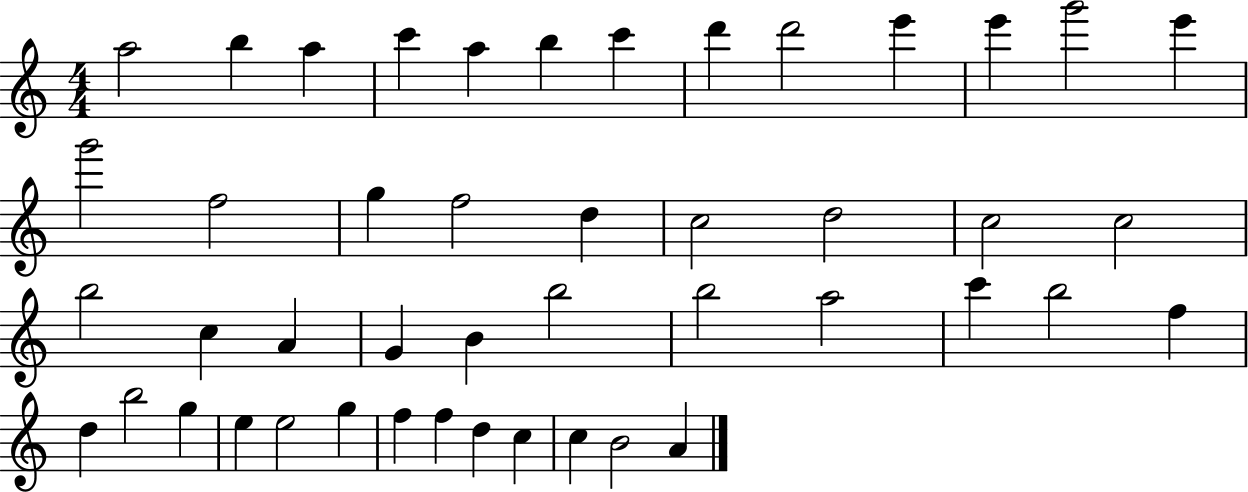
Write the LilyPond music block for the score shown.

{
  \clef treble
  \numericTimeSignature
  \time 4/4
  \key c \major
  a''2 b''4 a''4 | c'''4 a''4 b''4 c'''4 | d'''4 d'''2 e'''4 | e'''4 g'''2 e'''4 | \break g'''2 f''2 | g''4 f''2 d''4 | c''2 d''2 | c''2 c''2 | \break b''2 c''4 a'4 | g'4 b'4 b''2 | b''2 a''2 | c'''4 b''2 f''4 | \break d''4 b''2 g''4 | e''4 e''2 g''4 | f''4 f''4 d''4 c''4 | c''4 b'2 a'4 | \break \bar "|."
}